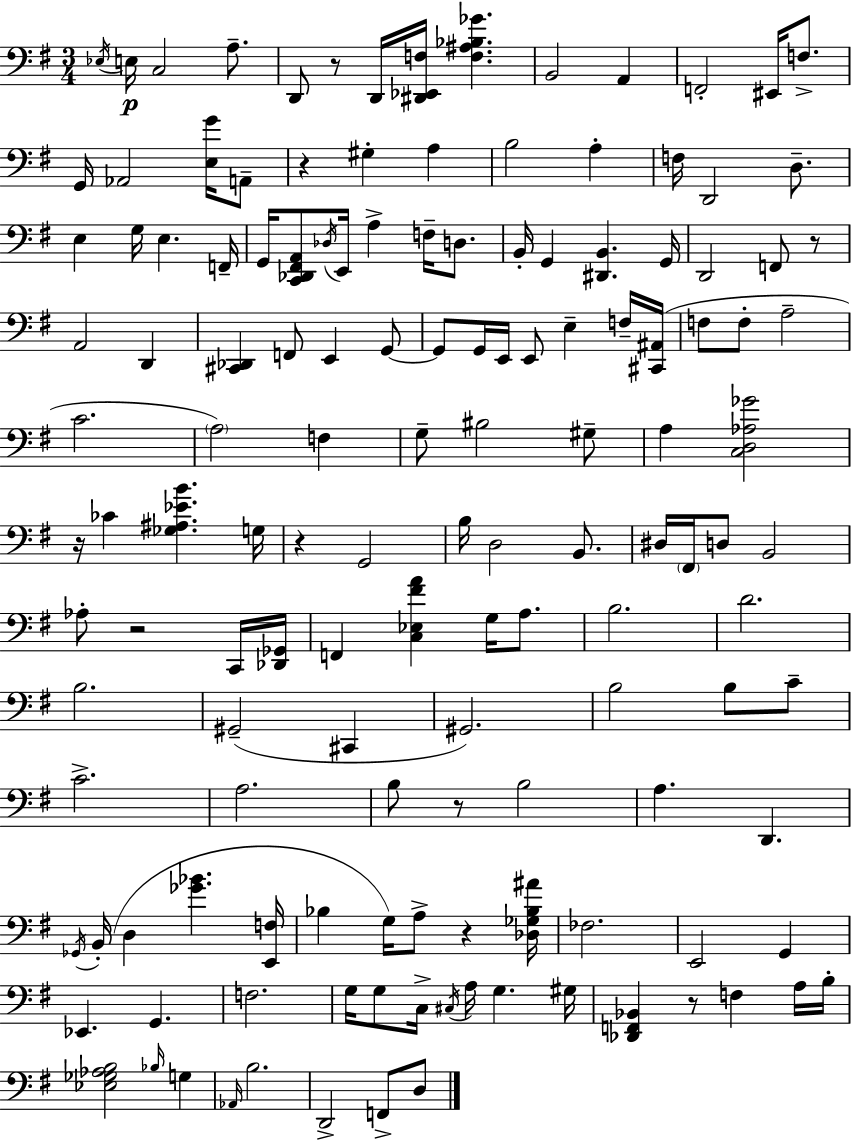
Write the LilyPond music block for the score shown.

{
  \clef bass
  \numericTimeSignature
  \time 3/4
  \key e \minor
  \acciaccatura { ees16 }\p e16 c2 a8.-- | d,8 r8 d,16 <dis, ees, f>16 <f ais bes ges'>4. | b,2 a,4 | f,2-. eis,16 f8.-> | \break g,16 aes,2 <e g'>16 a,8-- | r4 gis4-. a4 | b2 a4-. | f16 d,2 d8.-- | \break e4 g16 e4. f,16-- | g,16 <c, des, fis, a,>8 \acciaccatura { des16 } e,16 a4-> f16-- d8. | b,16-. g,4 <dis, b,>4. g,16 | d,2 f,8 r8 | \break a,2 d,4 | <cis, des,>4 f,8 e,4 g,8~ | g,8 g,16 e,16 e,8 e4-- f16-- <cis, ais,>16( | f8 f8-. a2-- | \break c'2. | \parenthesize a2) f4 | g8-- bis2 gis8-- | a4 <c d aes ges'>2 | \break r16 ces'4 <ges ais ees' b'>4. g16 | r4 g,2 | b16 d2 b,8. | dis16 \parenthesize fis,16 d8 b,2 | \break aes8-. r2 c,16 <des, ges,>16 | f,4 <c ees fis' a'>4 g16 a8. | b2. | d'2. | \break b2. | gis,2--( cis,4 | gis,2.) | b2 b8 c'8-- | \break c'2.-> | a2. | b8 r8 b2 | a4. d,4. | \break \acciaccatura { ges,16 } b,16-.( d4 <ges' bes'>4. <e, f>16 | bes4 g16) a8-> r4 <des ges bes ais'>16 | fes2. | e,2 g,4 | \break ees,4. g,4. | f2. | g16 g8 c16-> \acciaccatura { cis16 } a16 g4. gis16 | <des, f, bes,>4 r8 f4 a16 b16-. | \break <ees ges aes b>2 \grace { bes16 } g4 | \grace { aes,16 } b2. | d,2-> f,8-> d8 | \bar "|."
}